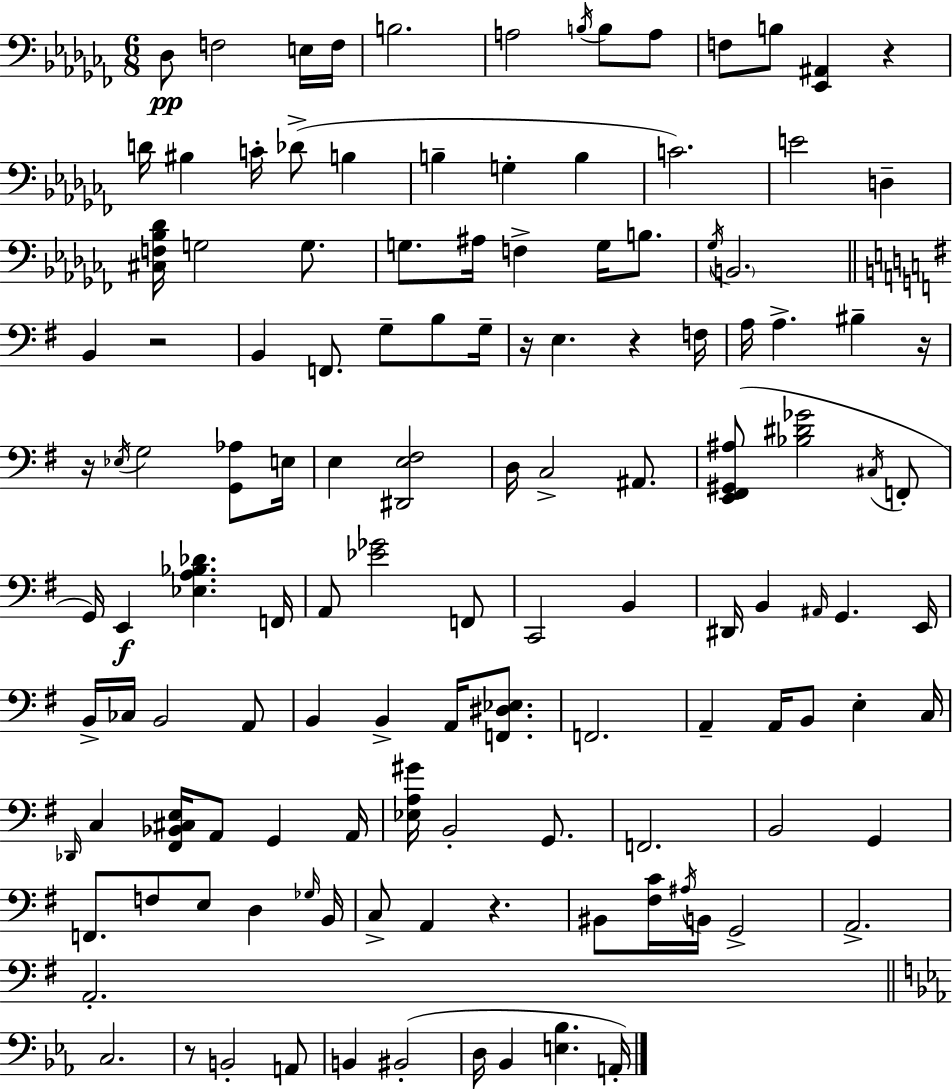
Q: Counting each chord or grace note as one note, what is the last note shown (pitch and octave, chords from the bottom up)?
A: A2